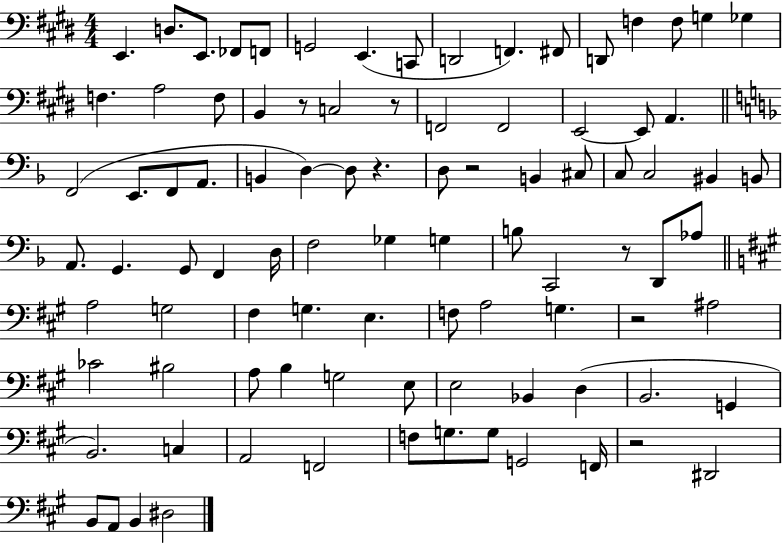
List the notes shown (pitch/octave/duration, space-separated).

E2/q. D3/e. E2/e. Fb2/e F2/e G2/h E2/q. C2/e D2/h F2/q. F#2/e D2/e F3/q F3/e G3/q Gb3/q F3/q. A3/h F3/e B2/q R/e C3/h R/e F2/h F2/h E2/h E2/e A2/q. F2/h E2/e. F2/e A2/e. B2/q D3/q D3/e R/q. D3/e R/h B2/q C#3/e C3/e C3/h B#2/q B2/e A2/e. G2/q. G2/e F2/q D3/s F3/h Gb3/q G3/q B3/e C2/h R/e D2/e Ab3/e A3/h G3/h F#3/q G3/q. E3/q. F3/e A3/h G3/q. R/h A#3/h Cb4/h B#3/h A3/e B3/q G3/h E3/e E3/h Bb2/q D3/q B2/h. G2/q B2/h. C3/q A2/h F2/h F3/e G3/e. G3/e G2/h F2/s R/h D#2/h B2/e A2/e B2/q D#3/h